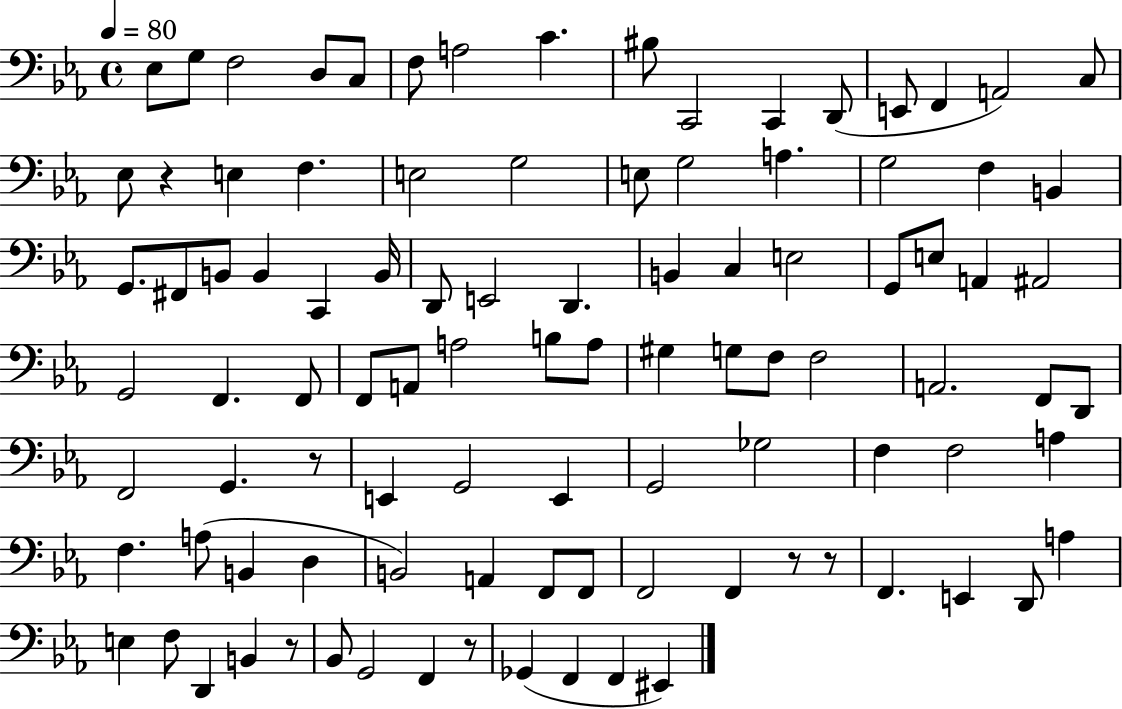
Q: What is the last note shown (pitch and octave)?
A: E#2